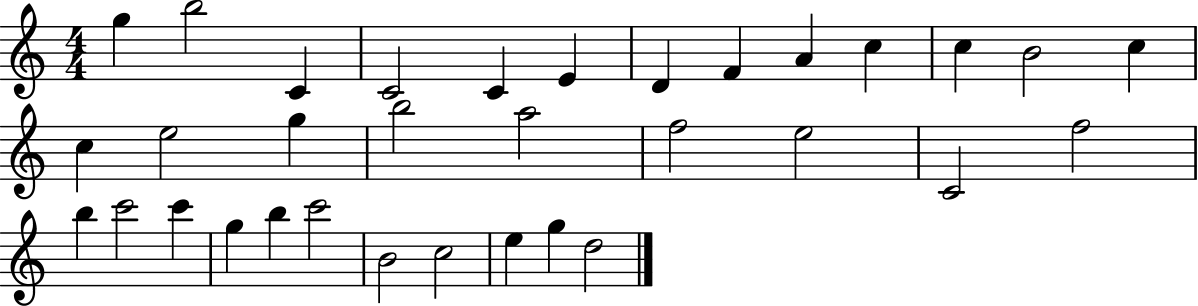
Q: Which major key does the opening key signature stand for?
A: C major